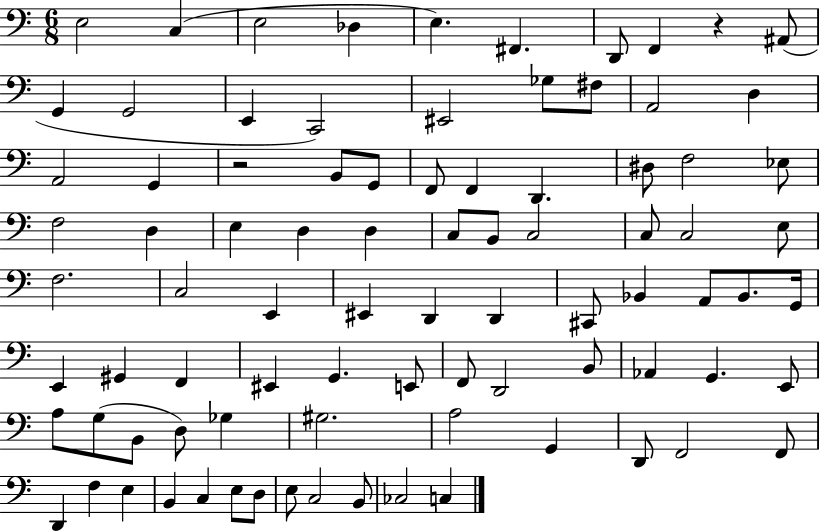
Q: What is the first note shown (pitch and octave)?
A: E3